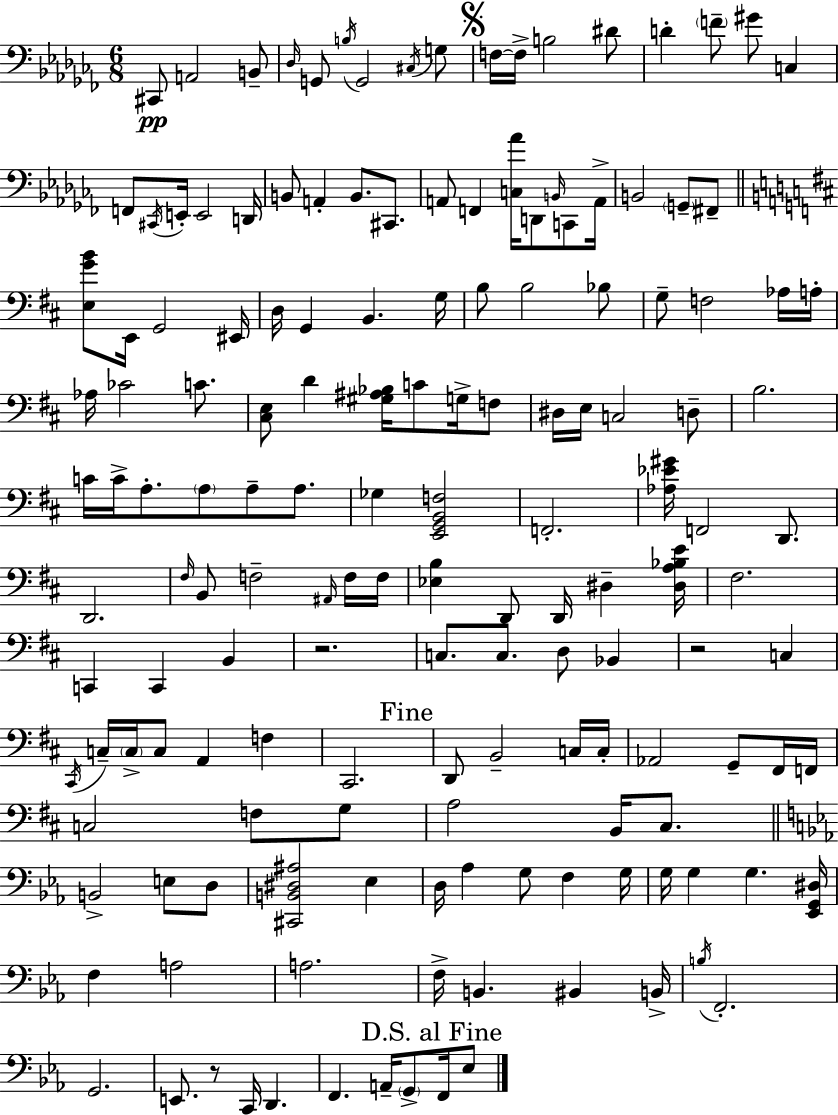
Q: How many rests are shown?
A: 3